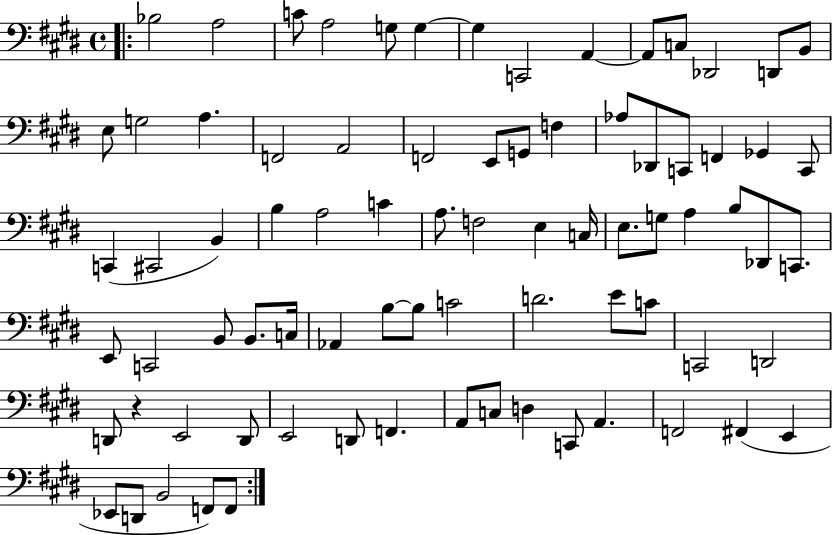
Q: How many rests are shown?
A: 1